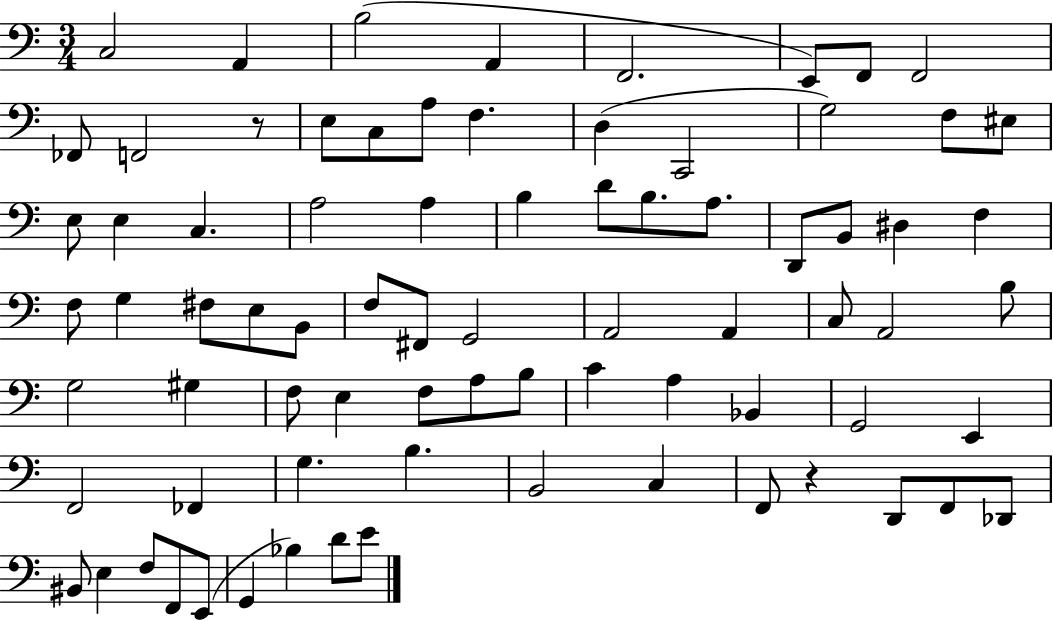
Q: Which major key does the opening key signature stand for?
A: C major